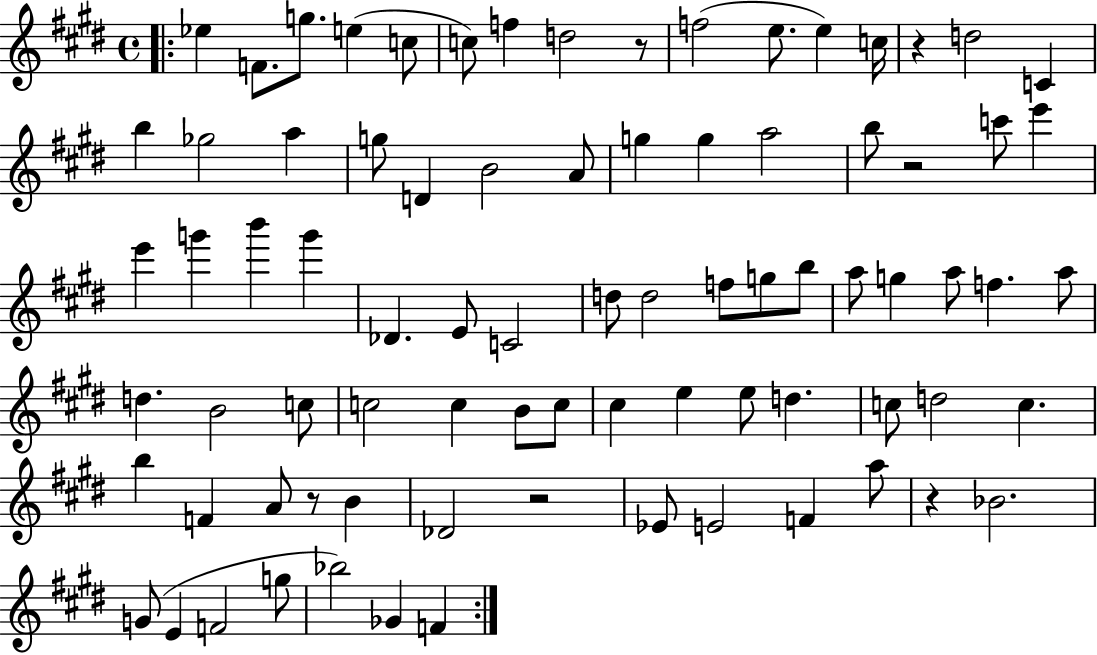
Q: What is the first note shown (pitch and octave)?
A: Eb5